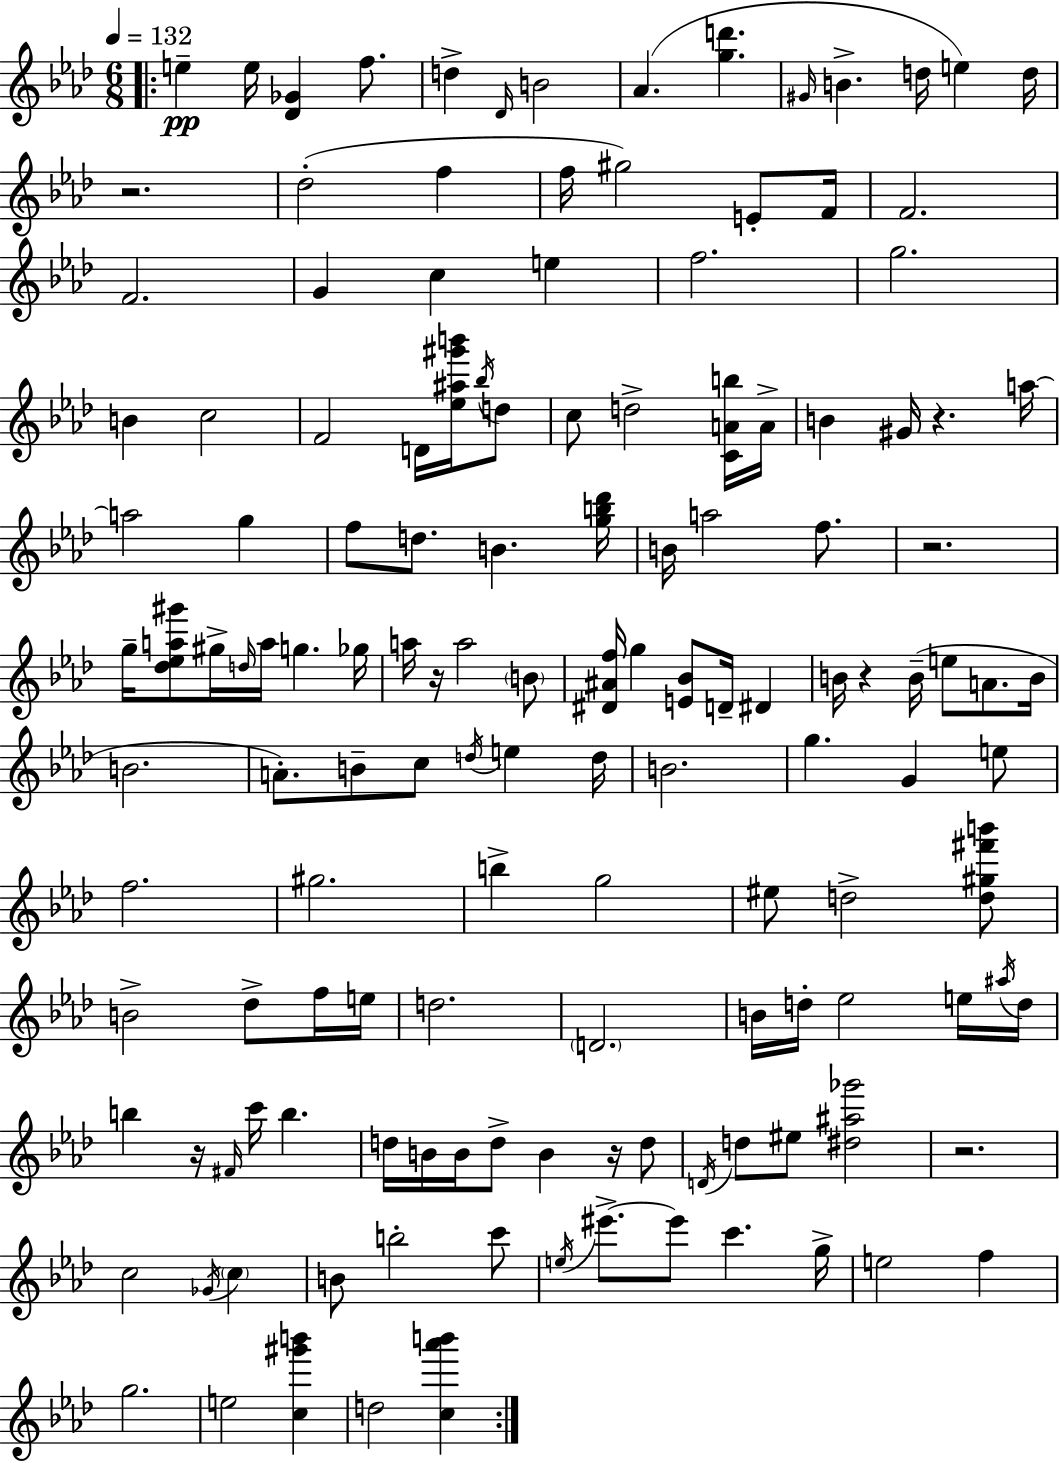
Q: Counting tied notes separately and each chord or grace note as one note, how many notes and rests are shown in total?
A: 140